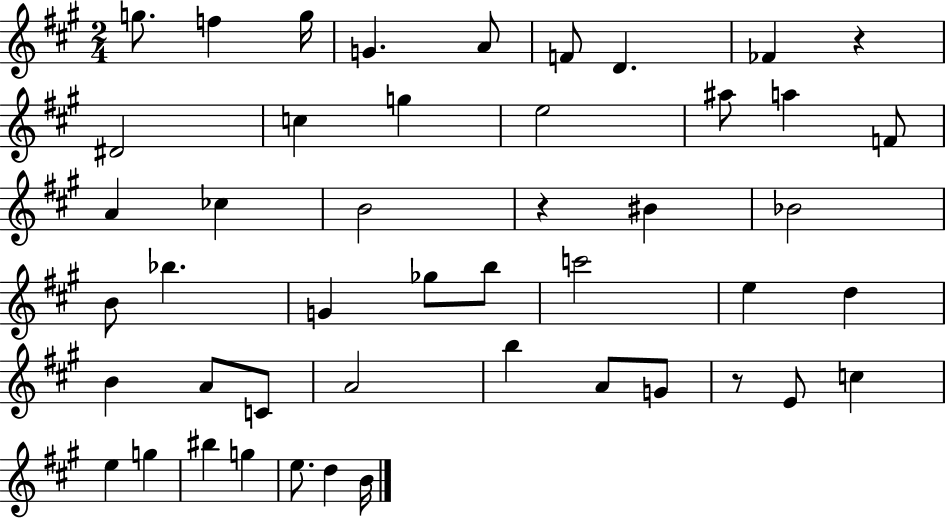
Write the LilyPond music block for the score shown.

{
  \clef treble
  \numericTimeSignature
  \time 2/4
  \key a \major
  g''8. f''4 g''16 | g'4. a'8 | f'8 d'4. | fes'4 r4 | \break dis'2 | c''4 g''4 | e''2 | ais''8 a''4 f'8 | \break a'4 ces''4 | b'2 | r4 bis'4 | bes'2 | \break b'8 bes''4. | g'4 ges''8 b''8 | c'''2 | e''4 d''4 | \break b'4 a'8 c'8 | a'2 | b''4 a'8 g'8 | r8 e'8 c''4 | \break e''4 g''4 | bis''4 g''4 | e''8. d''4 b'16 | \bar "|."
}